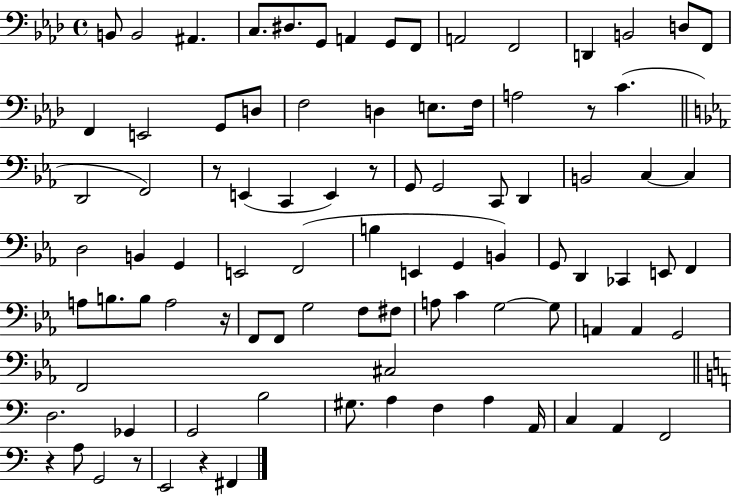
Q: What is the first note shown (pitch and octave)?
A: B2